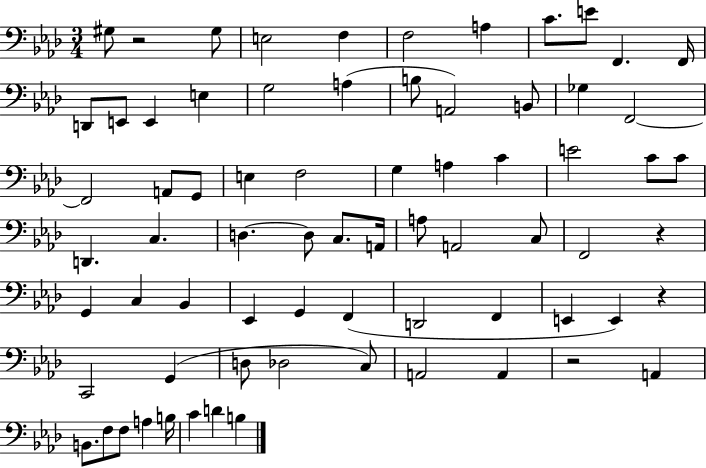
{
  \clef bass
  \numericTimeSignature
  \time 3/4
  \key aes \major
  gis8 r2 gis8 | e2 f4 | f2 a4 | c'8. e'8 f,4. f,16 | \break d,8 e,8 e,4 e4 | g2 a4( | b8 a,2) b,8 | ges4 f,2~ | \break f,2 a,8 g,8 | e4 f2 | g4 a4 c'4 | e'2 c'8 c'8 | \break d,4. c4. | d4.~ d8 c8. a,16 | a8 a,2 c8 | f,2 r4 | \break g,4 c4 bes,4 | ees,4 g,4 f,4( | d,2 f,4 | e,4 e,4) r4 | \break c,2 g,4( | d8 des2 c8) | a,2 a,4 | r2 a,4 | \break b,8. f8 f8 a4 b16 | c'4 d'4 b4 | \bar "|."
}